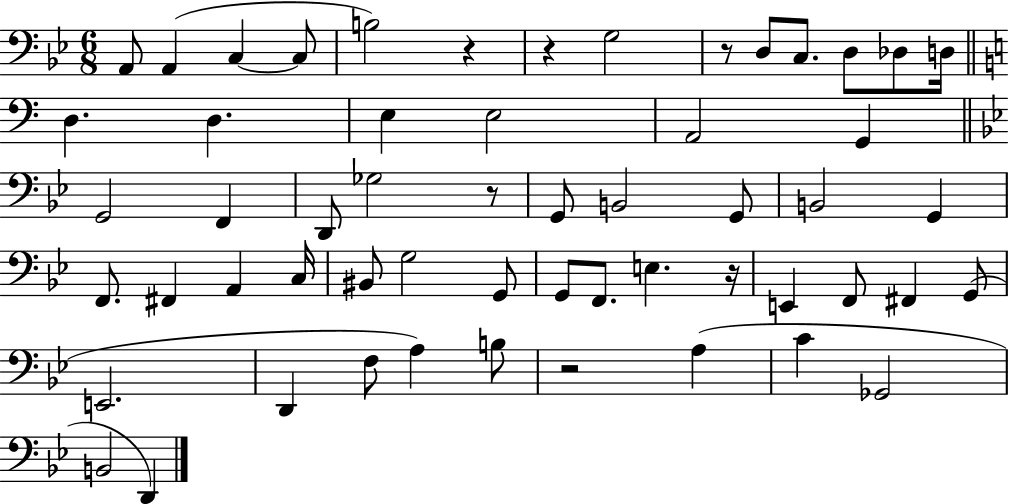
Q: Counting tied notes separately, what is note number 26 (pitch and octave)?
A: G2